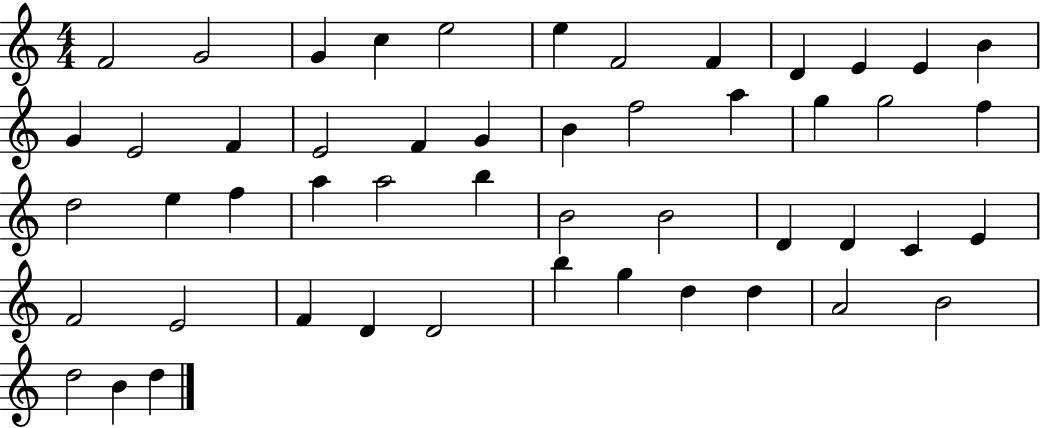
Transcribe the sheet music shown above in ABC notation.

X:1
T:
M:4/4
L:1/8
K:C
F4 G4 | G2 c2 e4 | e2 F4 F2 | D2 E2 E2 B2 |
G2 E4 F2 | E4 F2 G2 | B2 f4 a2 | g2 g4 f2 |
d4 e2 f2 | a2 a4 b2 | B4 B4 | D2 D2 C2 E2 |
F4 E4 | F2 D2 D4 | b2 g2 d2 d2 | A4 B4 |
d4 B2 d2 |]